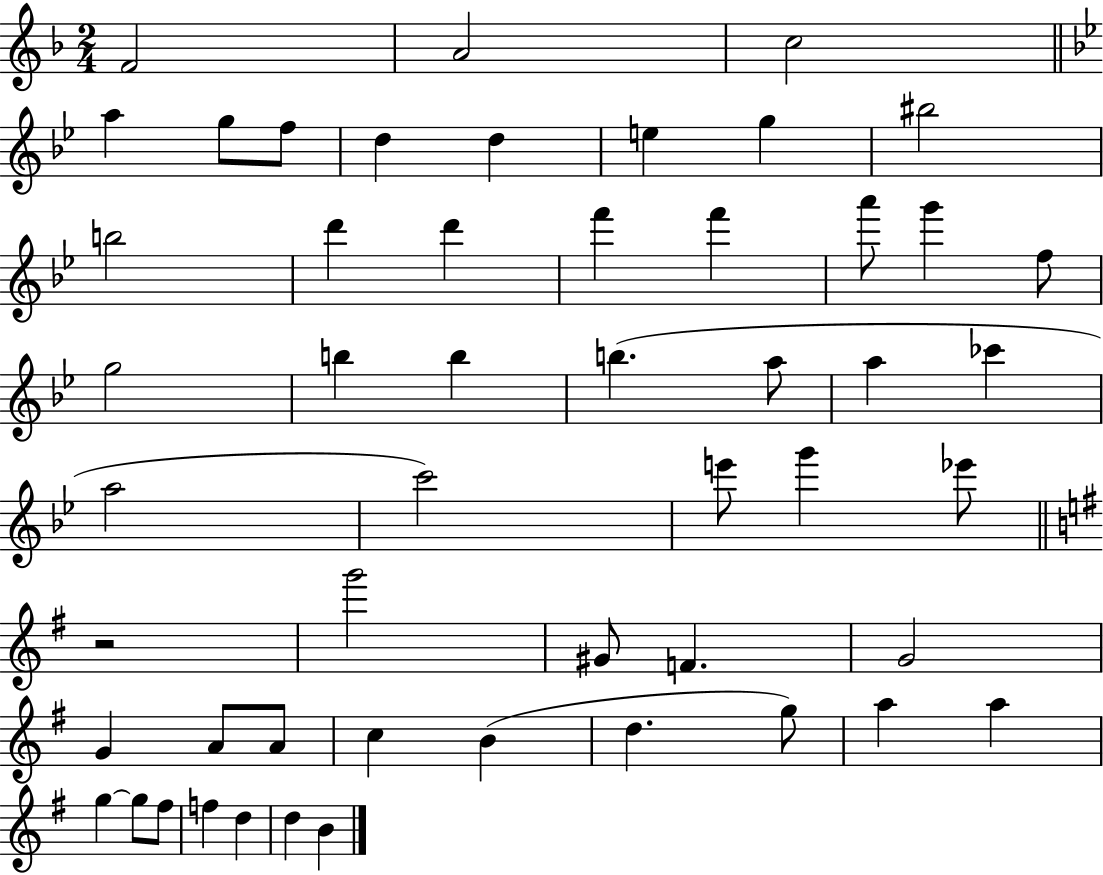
{
  \clef treble
  \numericTimeSignature
  \time 2/4
  \key f \major
  f'2 | a'2 | c''2 | \bar "||" \break \key bes \major a''4 g''8 f''8 | d''4 d''4 | e''4 g''4 | bis''2 | \break b''2 | d'''4 d'''4 | f'''4 f'''4 | a'''8 g'''4 f''8 | \break g''2 | b''4 b''4 | b''4.( a''8 | a''4 ces'''4 | \break a''2 | c'''2) | e'''8 g'''4 ees'''8 | \bar "||" \break \key g \major r2 | g'''2 | gis'8 f'4. | g'2 | \break g'4 a'8 a'8 | c''4 b'4( | d''4. g''8) | a''4 a''4 | \break g''4~ g''8 fis''8 | f''4 d''4 | d''4 b'4 | \bar "|."
}